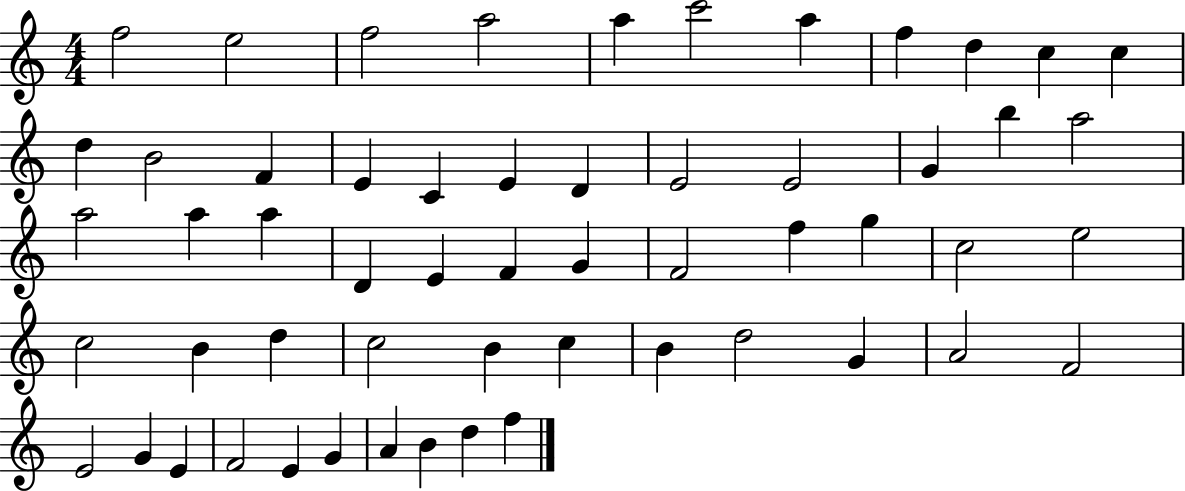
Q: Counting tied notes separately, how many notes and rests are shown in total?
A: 56